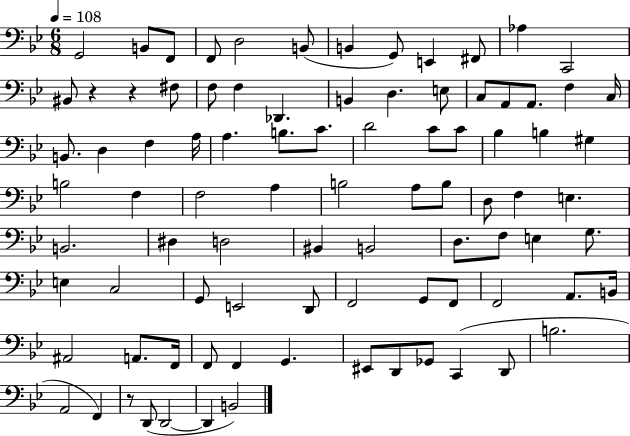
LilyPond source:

{
  \clef bass
  \numericTimeSignature
  \time 6/8
  \key bes \major
  \tempo 4 = 108
  g,2 b,8 f,8 | f,8 d2 b,8( | b,4 g,8) e,4 fis,8 | aes4 c,2 | \break bis,8 r4 r4 fis8 | f8 f4 des,4. | b,4 d4. e8 | c8 a,8 a,8. f4 c16 | \break b,8. d4 f4 a16 | a4. b8. c'8. | d'2 c'8 c'8 | bes4 b4 gis4 | \break b2 f4 | f2 a4 | b2 a8 b8 | d8 f4 e4. | \break b,2. | dis4 d2 | bis,4 b,2 | d8. f8 e4 g8. | \break e4 c2 | g,8 e,2 d,8 | f,2 g,8 f,8 | f,2 a,8. b,16 | \break ais,2 a,8. f,16 | f,8 f,4 g,4. | eis,8 d,8 ges,8 c,4( d,8 | b2. | \break a,2 f,4) | r8 d,8( d,2~ | d,4 b,2) | \bar "|."
}